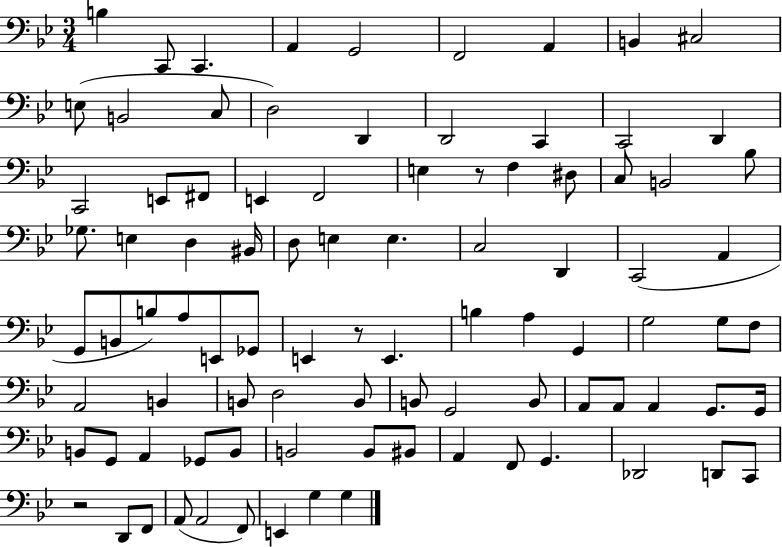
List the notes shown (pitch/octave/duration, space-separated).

B3/q C2/e C2/q. A2/q G2/h F2/h A2/q B2/q C#3/h E3/e B2/h C3/e D3/h D2/q D2/h C2/q C2/h D2/q C2/h E2/e F#2/e E2/q F2/h E3/q R/e F3/q D#3/e C3/e B2/h Bb3/e Gb3/e. E3/q D3/q B#2/s D3/e E3/q E3/q. C3/h D2/q C2/h A2/q G2/e B2/e B3/e A3/e E2/e Gb2/e E2/q R/e E2/q. B3/q A3/q G2/q G3/h G3/e F3/e A2/h B2/q B2/e D3/h B2/e B2/e G2/h B2/e A2/e A2/e A2/q G2/e. G2/s B2/e G2/e A2/q Gb2/e B2/e B2/h B2/e B#2/e A2/q F2/e G2/q. Db2/h D2/e C2/e R/h D2/e F2/e A2/e A2/h F2/e E2/q G3/q G3/q